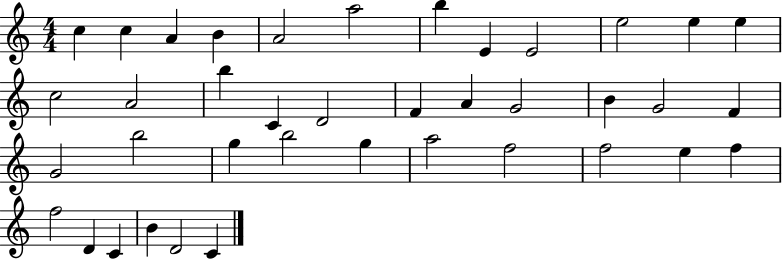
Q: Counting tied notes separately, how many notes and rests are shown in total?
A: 39